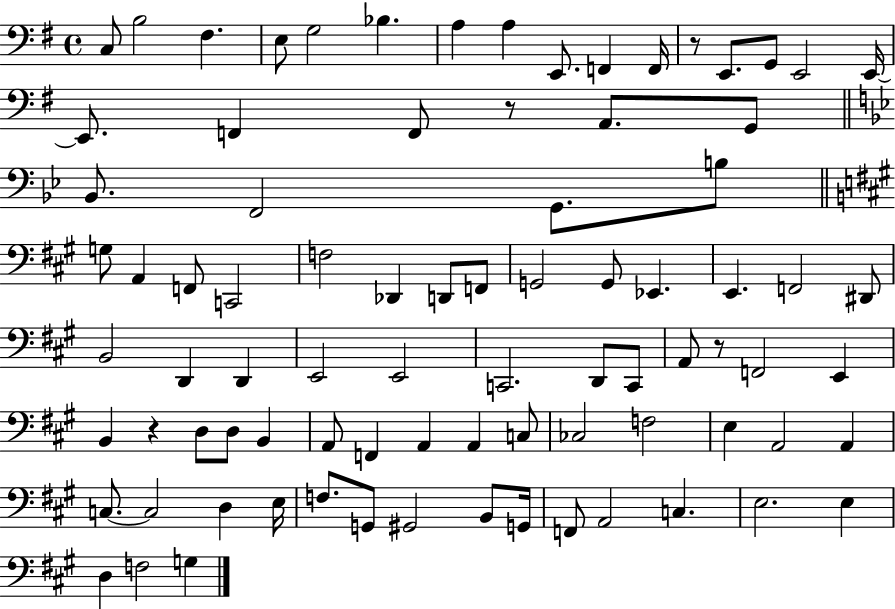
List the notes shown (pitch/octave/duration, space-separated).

C3/e B3/h F#3/q. E3/e G3/h Bb3/q. A3/q A3/q E2/e. F2/q F2/s R/e E2/e. G2/e E2/h E2/s E2/e. F2/q F2/e R/e A2/e. G2/e Bb2/e. F2/h G2/e. B3/e G3/e A2/q F2/e C2/h F3/h Db2/q D2/e F2/e G2/h G2/e Eb2/q. E2/q. F2/h D#2/e B2/h D2/q D2/q E2/h E2/h C2/h. D2/e C2/e A2/e R/e F2/h E2/q B2/q R/q D3/e D3/e B2/q A2/e F2/q A2/q A2/q C3/e Cb3/h F3/h E3/q A2/h A2/q C3/e. C3/h D3/q E3/s F3/e. G2/e G#2/h B2/e G2/s F2/e A2/h C3/q. E3/h. E3/q D3/q F3/h G3/q